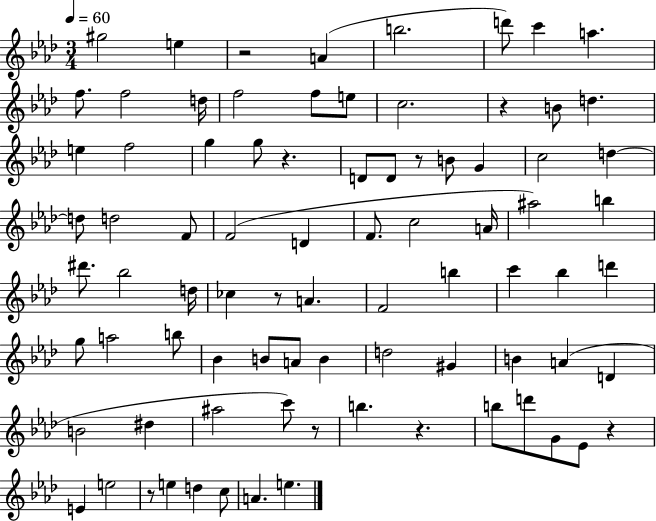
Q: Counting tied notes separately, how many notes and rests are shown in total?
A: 83